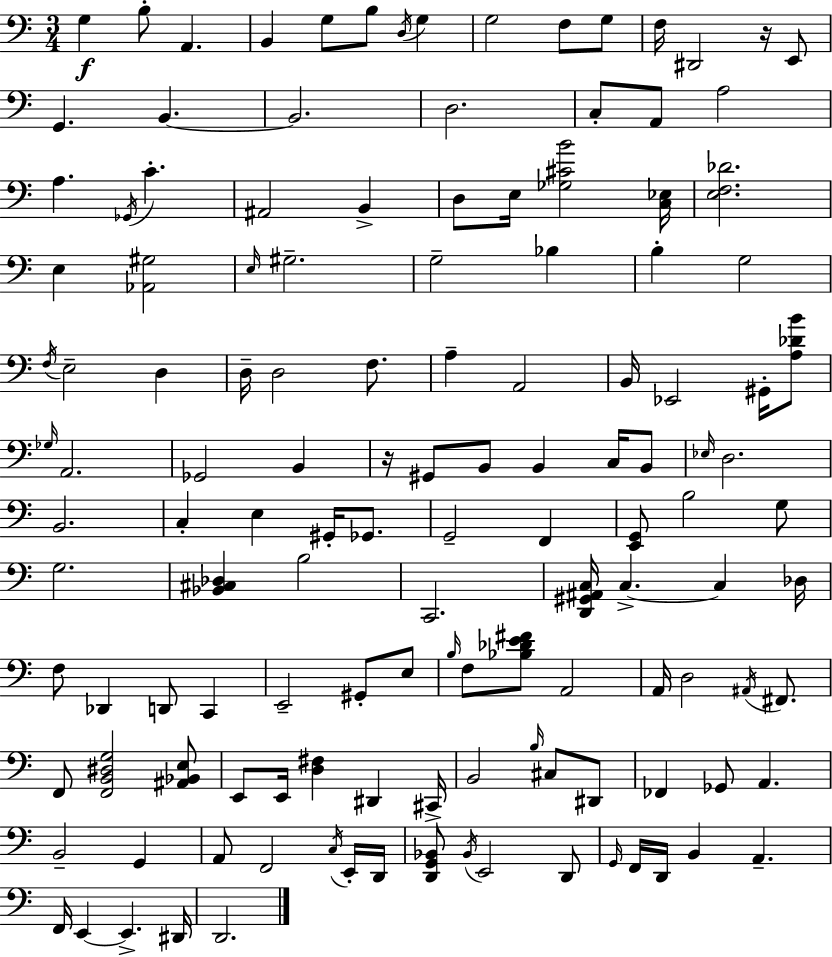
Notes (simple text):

G3/q B3/e A2/q. B2/q G3/e B3/e {D3/s} G3/q G3/h F3/e G3/e F3/s D#2/h R/s E2/e G2/q. B2/q. B2/h. D3/h. C3/e A2/e A3/h A3/q. {Gb2/s} C4/q. A#2/h B2/q D3/e E3/s [Gb3,C#4,B4]/h [C3,Eb3]/s [E3,F3,Db4]/h. E3/q [Ab2,G#3]/h {E3/s} G#3/h. G3/h Bb3/q B3/q G3/h {F3/s} E3/h D3/q D3/s D3/h F3/e. A3/q A2/h B2/s Eb2/h G#2/s [A3,Db4,B4]/e {Gb3/s} A2/h. Gb2/h B2/q R/s G#2/e B2/e B2/q C3/s B2/e {Eb3/s} D3/h. B2/h. C3/q E3/q G#2/s Gb2/e. G2/h F2/q [E2,G2]/e B3/h G3/e G3/h. [Bb2,C#3,Db3]/q B3/h C2/h. [D2,G#2,A#2,C3]/s C3/q. C3/q Db3/s F3/e Db2/q D2/e C2/q E2/h G#2/e E3/e {B3/s} F3/e [Bb3,Db4,E4,F#4]/e A2/h A2/s D3/h {A#2/s} F#2/e. F2/e [F2,B2,D#3,G3]/h [A#2,Bb2,E3]/e E2/e E2/s [D3,F#3]/q D#2/q C#2/s B2/h {B3/s} C#3/e D#2/e Fb2/q Gb2/e A2/q. B2/h G2/q A2/e F2/h {C3/s} E2/s D2/s [D2,G2,Bb2]/e {Bb2/s} E2/h D2/e {G2/s} F2/s D2/s B2/q A2/q. F2/s E2/q E2/q. D#2/s D2/h.